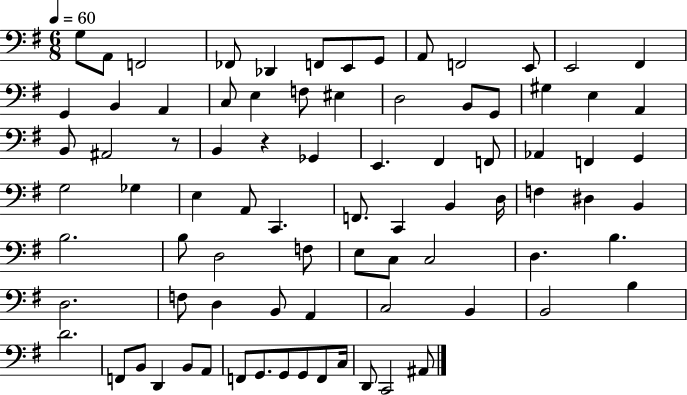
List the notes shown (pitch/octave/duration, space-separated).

G3/e A2/e F2/h Fb2/e Db2/q F2/e E2/e G2/e A2/e F2/h E2/e E2/h F#2/q G2/q B2/q A2/q C3/e E3/q F3/e E#3/q D3/h B2/e G2/e G#3/q E3/q A2/q B2/e A#2/h R/e B2/q R/q Gb2/q E2/q. F#2/q F2/e Ab2/q F2/q G2/q G3/h Gb3/q E3/q A2/e C2/q. F2/e. C2/q B2/q D3/s F3/q D#3/q B2/q B3/h. B3/e D3/h F3/e E3/e C3/e C3/h D3/q. B3/q. D3/h. F3/e D3/q B2/e A2/q C3/h B2/q B2/h B3/q D4/h. F2/e B2/e D2/q B2/e A2/e F2/e G2/e. G2/e G2/e F2/e C3/s D2/e C2/h A#2/e